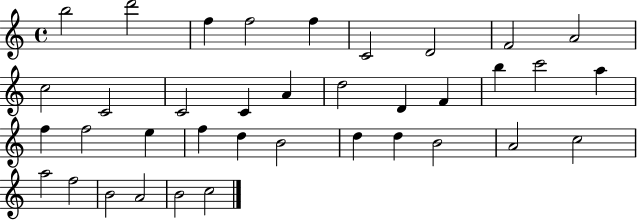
X:1
T:
M:C
L:1/8
K:C
b4 d'4 | f2 f4 f2 | C4 D4 | F4 A4 |
c4 C4 | C4 C2 A2 | d4 D2 F2 | b2 c'4 a2 |
f2 f4 e2 | f2 d2 B4 | d2 d2 B4 | A4 c4 |
a4 f4 | B4 A4 | B4 c4 |]